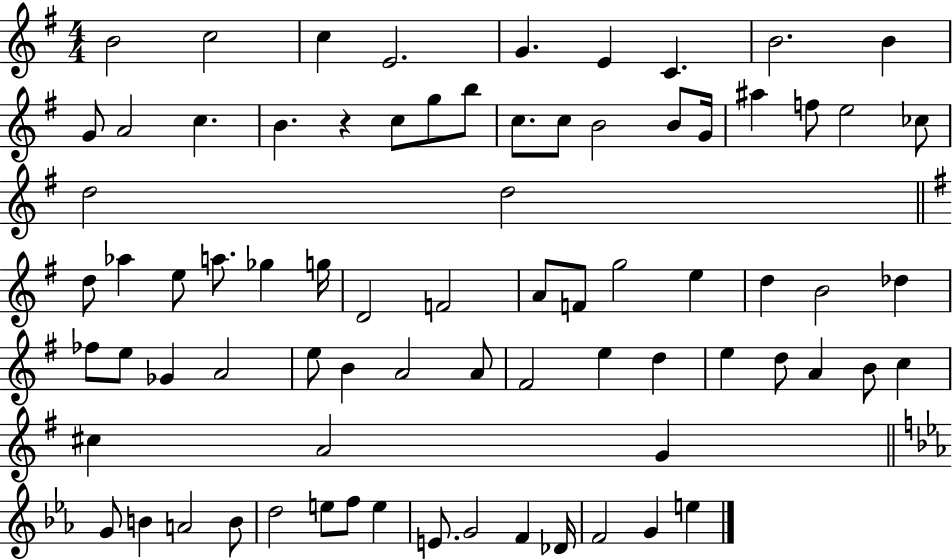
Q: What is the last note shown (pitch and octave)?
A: E5